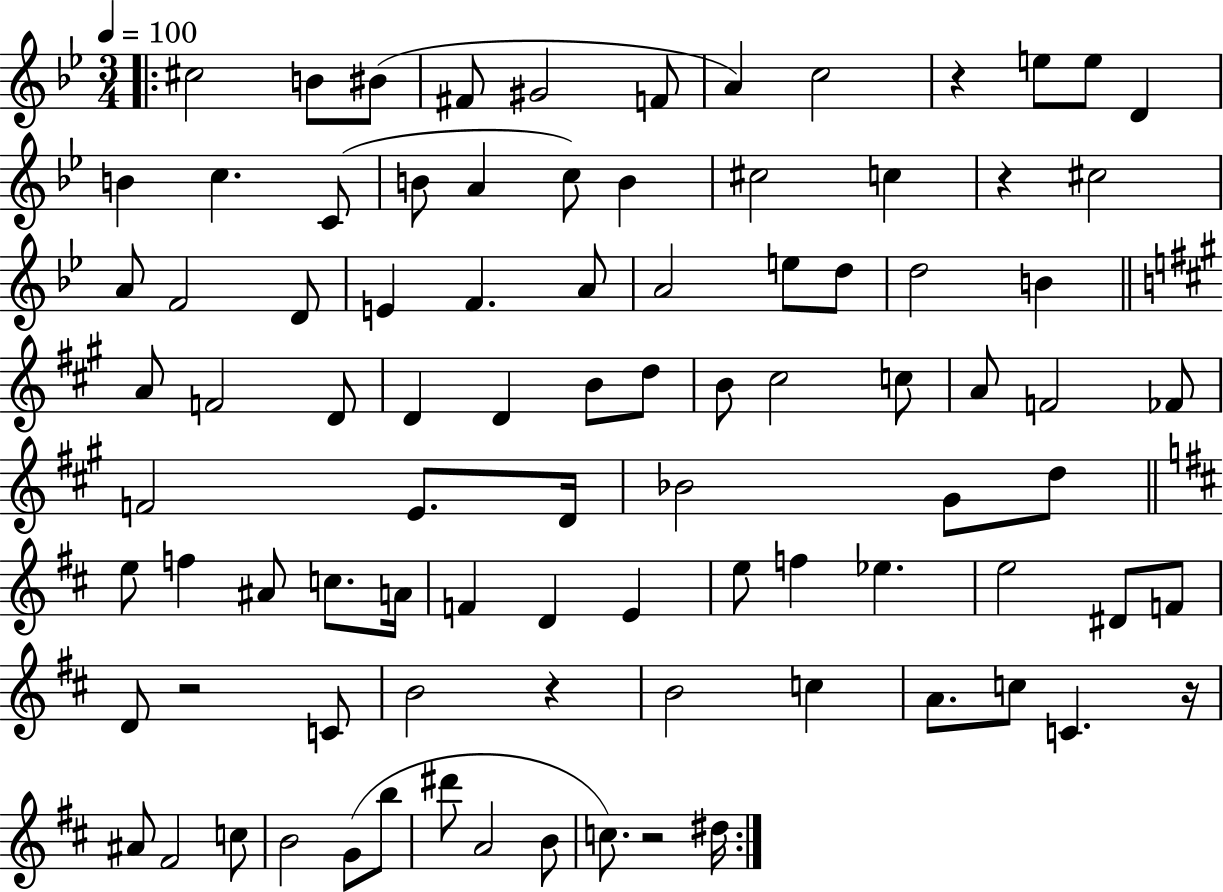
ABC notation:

X:1
T:
M:3/4
L:1/8
Q:1/4=100
K:Bb
|: ^c4 =B (^B | ^F ^G4 =F | A2) c4 | z2 =e =e D2 |
=B2 c3 (C | =B A2 c) =B2 | ^c4 =c2 | z2 ^c4 |
A F4 D | =E2 F3 A | A4 =e d | d4 =B2 ||
K:A
A =F4 D | D2 D2 B d | B c4 =c | A =F4 _F |
=F4 E3/2 D/2 | _B4 G d ||
K:D
e =f2 ^A =c3/2 =A/2 | =F2 D2 E2 | e =f2 _e3 | e4 ^D =F |
D z4 =C | B4 z2 | B4 =c2 | A3/2 =c =C3 z/2 |
^A F4 =c | B4 (G b | ^d' A4 B | =c3/2) z4 ^d/2 :|